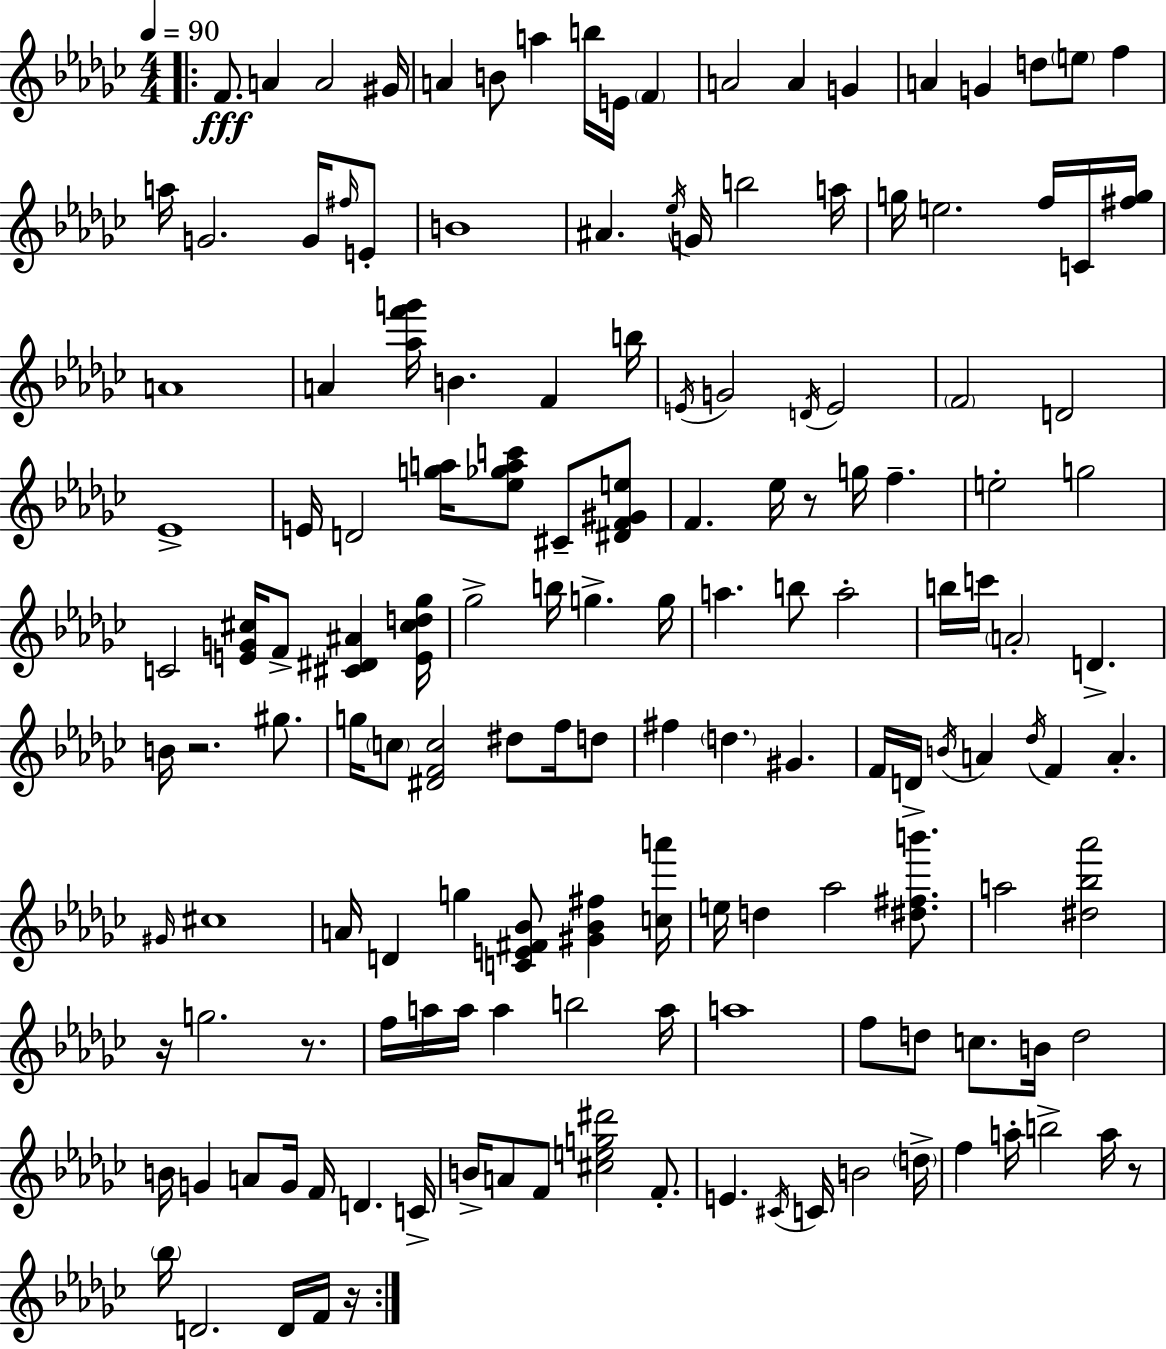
F4/e. A4/q A4/h G#4/s A4/q B4/e A5/q B5/s E4/s F4/q A4/h A4/q G4/q A4/q G4/q D5/e E5/e F5/q A5/s G4/h. G4/s {F#5/s} E4/e B4/w A#4/q. {Eb5/s} G4/s B5/h A5/s G5/s E5/h. F5/s C4/s [F#5,G5]/s A4/w A4/q [Ab5,F6,G6]/s B4/q. F4/q B5/s {E4/s} G4/h {D4/s} E4/h F4/h D4/h Eb4/w E4/s D4/h [G5,A5]/s [Eb5,Gb5,A5,C6]/e C#4/e [D#4,F4,G#4,E5]/e F4/q. Eb5/s R/e G5/s F5/q. E5/h G5/h C4/h [E4,G4,C#5]/s F4/e [C#4,D#4,A#4]/q [E4,C#5,D5,Gb5]/s Gb5/h B5/s G5/q. G5/s A5/q. B5/e A5/h B5/s C6/s A4/h D4/q. B4/s R/h. G#5/e. G5/s C5/e [D#4,F4,C5]/h D#5/e F5/s D5/e F#5/q D5/q. G#4/q. F4/s D4/s {B4/s} A4/q {Db5/s} F4/q A4/q. {G#4/s} C#5/w A4/s D4/q G5/q [C4,E4,F#4,Bb4]/e [G#4,Bb4,F#5]/q [C5,A6]/s E5/s D5/q Ab5/h [D#5,F#5,B6]/e. A5/h [D#5,Bb5,Ab6]/h R/s G5/h. R/e. F5/s A5/s A5/s A5/q B5/h A5/s A5/w F5/e D5/e C5/e. B4/s D5/h B4/s G4/q A4/e G4/s F4/s D4/q. C4/s B4/s A4/e F4/e [C#5,E5,G5,D#6]/h F4/e. E4/q. {C#4/s} C4/s B4/h D5/s F5/q A5/s B5/h A5/s R/e Bb5/s D4/h. D4/s F4/s R/s